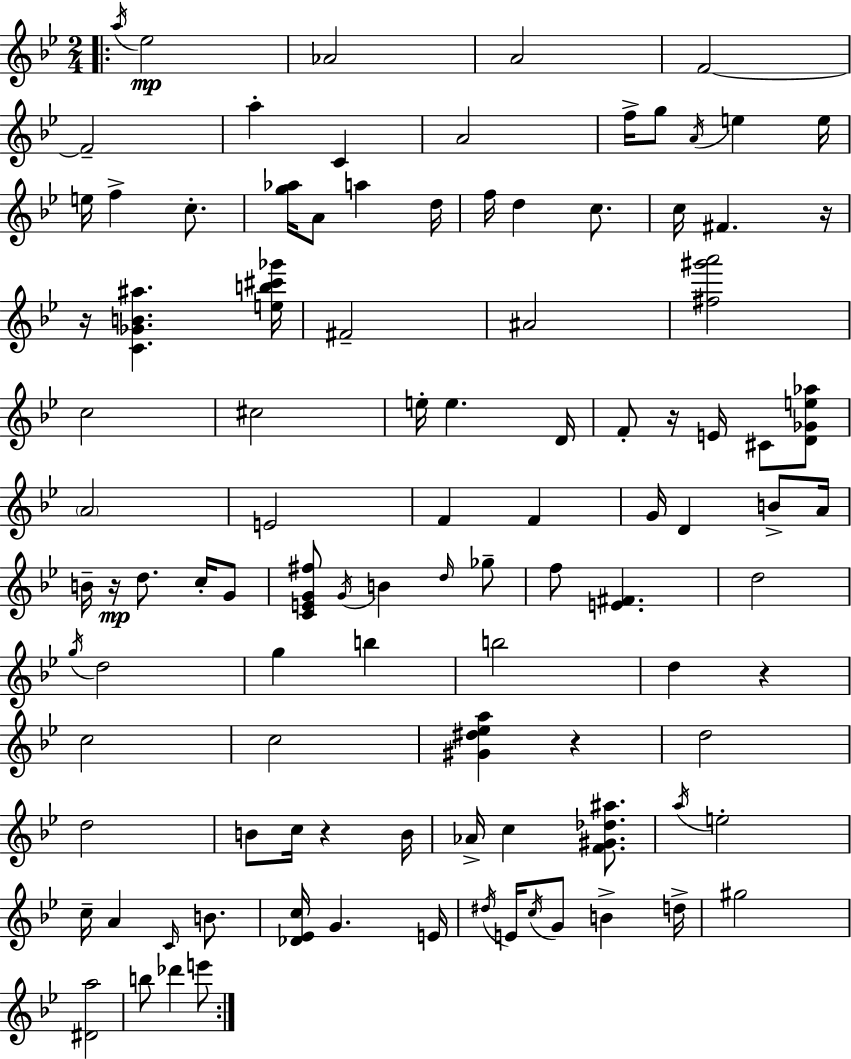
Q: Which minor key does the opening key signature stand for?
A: G minor